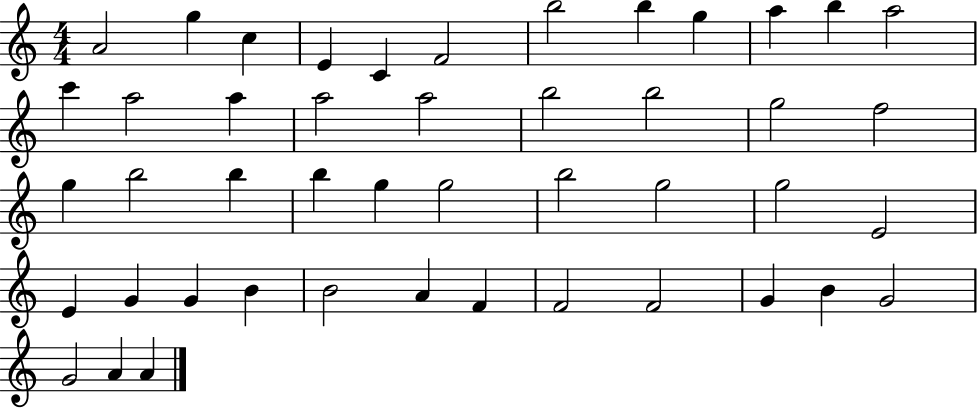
{
  \clef treble
  \numericTimeSignature
  \time 4/4
  \key c \major
  a'2 g''4 c''4 | e'4 c'4 f'2 | b''2 b''4 g''4 | a''4 b''4 a''2 | \break c'''4 a''2 a''4 | a''2 a''2 | b''2 b''2 | g''2 f''2 | \break g''4 b''2 b''4 | b''4 g''4 g''2 | b''2 g''2 | g''2 e'2 | \break e'4 g'4 g'4 b'4 | b'2 a'4 f'4 | f'2 f'2 | g'4 b'4 g'2 | \break g'2 a'4 a'4 | \bar "|."
}